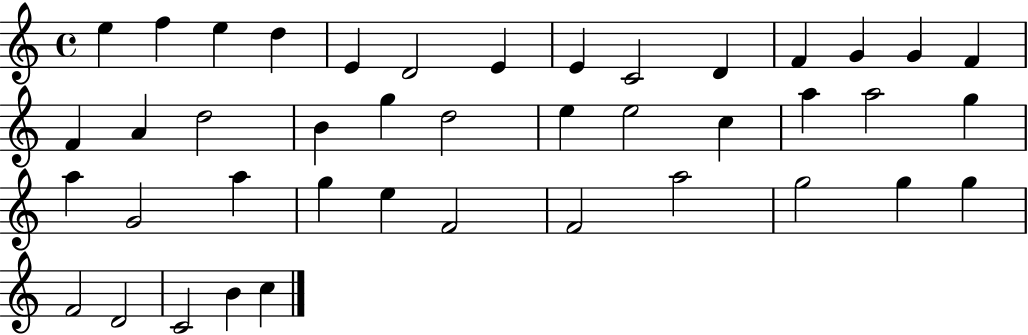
{
  \clef treble
  \time 4/4
  \defaultTimeSignature
  \key c \major
  e''4 f''4 e''4 d''4 | e'4 d'2 e'4 | e'4 c'2 d'4 | f'4 g'4 g'4 f'4 | \break f'4 a'4 d''2 | b'4 g''4 d''2 | e''4 e''2 c''4 | a''4 a''2 g''4 | \break a''4 g'2 a''4 | g''4 e''4 f'2 | f'2 a''2 | g''2 g''4 g''4 | \break f'2 d'2 | c'2 b'4 c''4 | \bar "|."
}